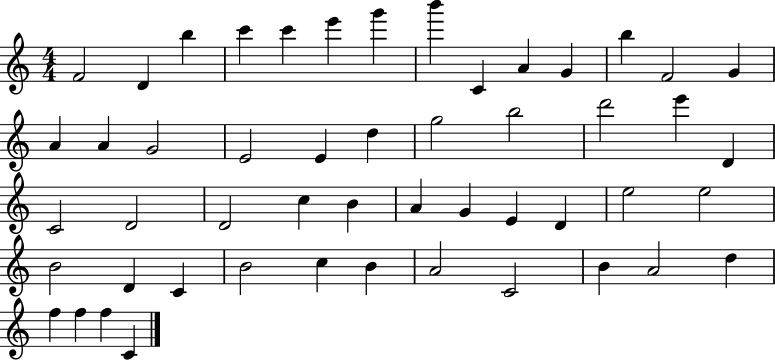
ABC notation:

X:1
T:
M:4/4
L:1/8
K:C
F4 D2 b2 | c'2 c'2 e'2 g'2 | b'2 C2 A2 G2 | b2 F4 G2 |
A2 A2 G4 | E4 E2 d2 | g4 b4 | d'4 e'2 D2 |
C4 D4 | D4 c2 B2 | A2 G2 E2 D2 | e4 e4 |
B4 D2 C2 | B4 c2 B2 | A4 C4 | B2 A4 d2 |
f2 f2 f2 C2 |]